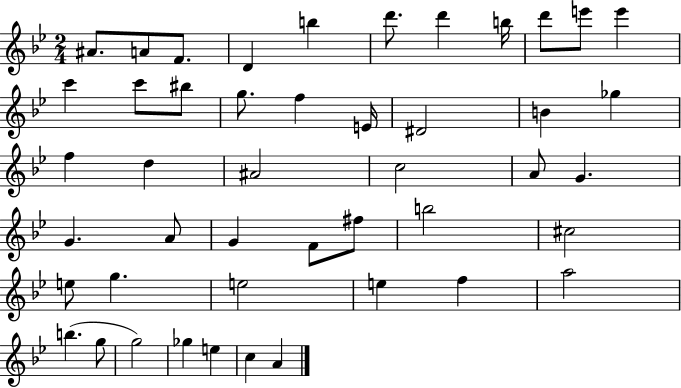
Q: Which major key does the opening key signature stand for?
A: Bb major